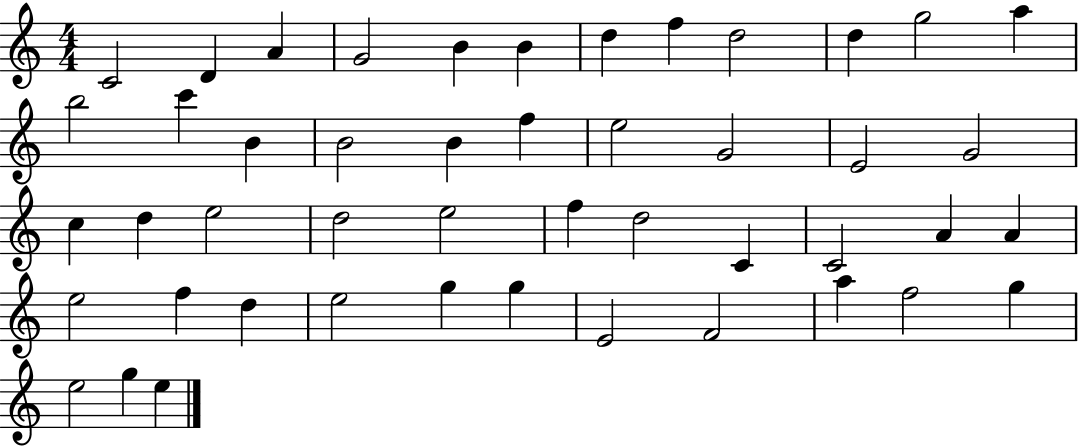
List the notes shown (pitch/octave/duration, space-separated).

C4/h D4/q A4/q G4/h B4/q B4/q D5/q F5/q D5/h D5/q G5/h A5/q B5/h C6/q B4/q B4/h B4/q F5/q E5/h G4/h E4/h G4/h C5/q D5/q E5/h D5/h E5/h F5/q D5/h C4/q C4/h A4/q A4/q E5/h F5/q D5/q E5/h G5/q G5/q E4/h F4/h A5/q F5/h G5/q E5/h G5/q E5/q